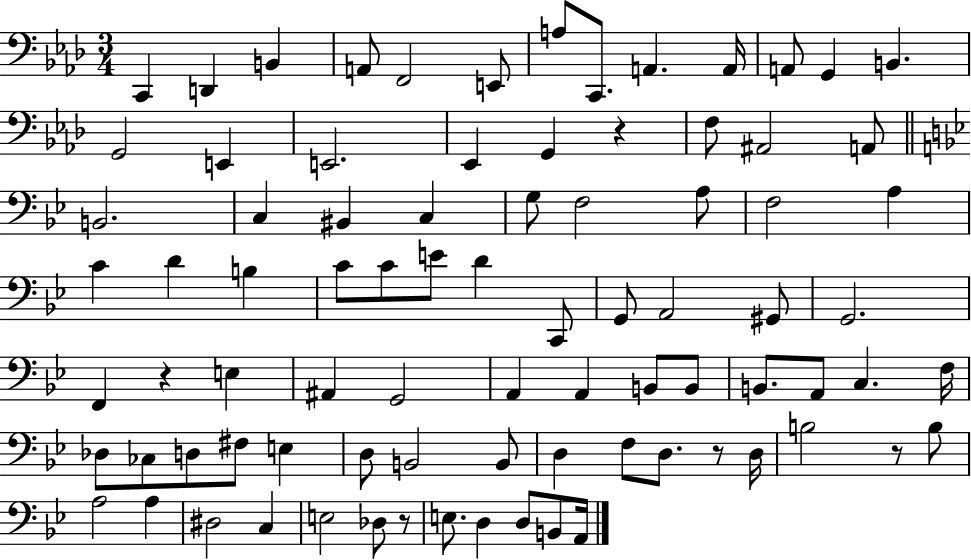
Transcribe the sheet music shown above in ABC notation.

X:1
T:
M:3/4
L:1/8
K:Ab clef=bass
C,,2 =D,,2 =B,,2 | =A,, F,,4 =E,, | =A, C,,3/2 =A,,3 =A,,/2 | =A,, G,,2 =B,,3 |
G,,4 =E,,2 | =E,,6 | E,,2 G,,2 z2 | F, ^A,,4 =A,, ||
K:Bb clef=bass
=B,,6 | C,2 ^B,,2 C,2 | G, F,4 A, | F,4 A,2 |
C2 D2 =B,2 | C C =E D2 C,, | G,, A,,4 ^G,, | G,,6 |
F,,2 z2 =E,2 | ^A,,2 G,,4 | A,,2 A,,2 =B,, =B,, | =B,,3/2 A,, C,3 F,/2 |
_D, _C, =D, ^F, =E,2 | D, =B,,4 =B,, | D,2 F, D,3/2 z D,/2 | =B,4 z =B, |
A,4 A,2 | ^D,4 C,2 | =E,4 _D, z | =E,3/2 D,2 D, =B,, A,,/2 |]